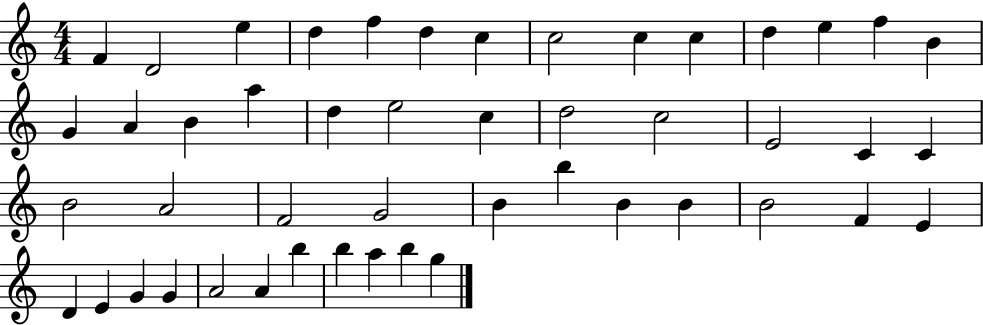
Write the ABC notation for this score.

X:1
T:
M:4/4
L:1/8
K:C
F2 D4 e2 | d2 f2 d2 c2 | c4 c2 c2 | d2 e2 f2 B2 |
G2 A2 B2 a2 | d2 e4 c2 | d4 c4 | E4 C2 C2 |
B4 A4 | F4 G4 | B2 b2 B2 B2 | B4 F2 E2 |
D2 E2 G2 G2 | A4 A2 b2 | b2 a2 b2 g2 |]